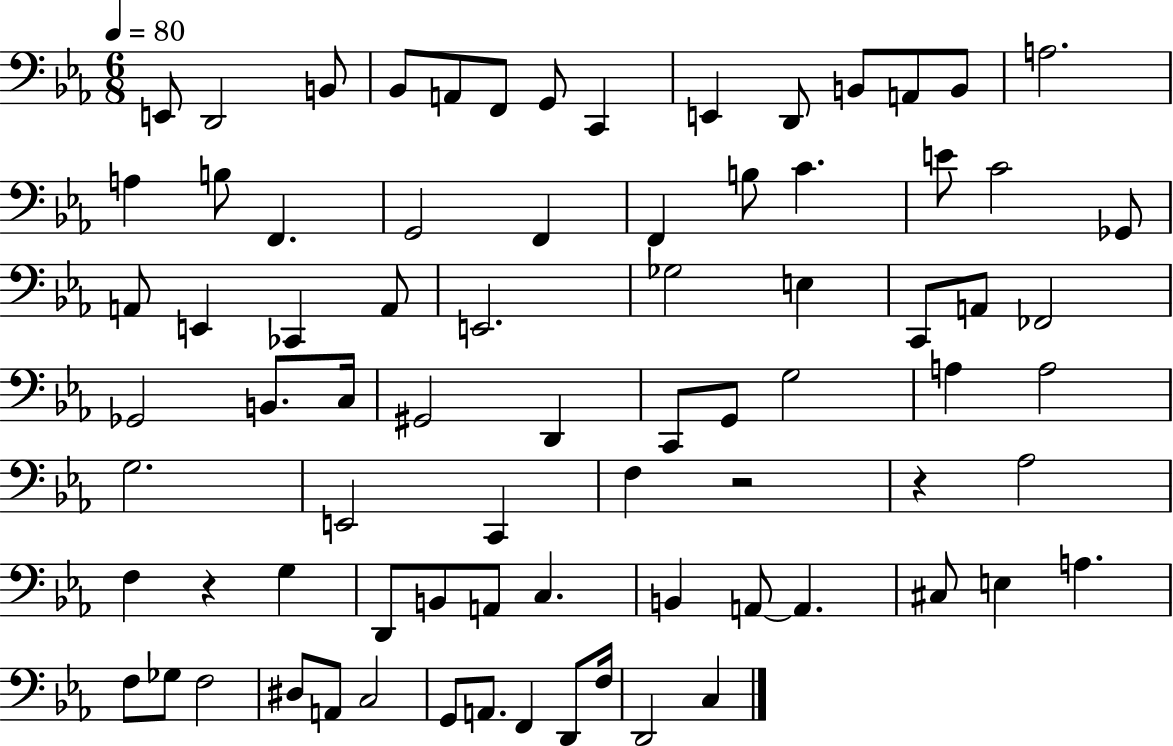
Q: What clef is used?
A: bass